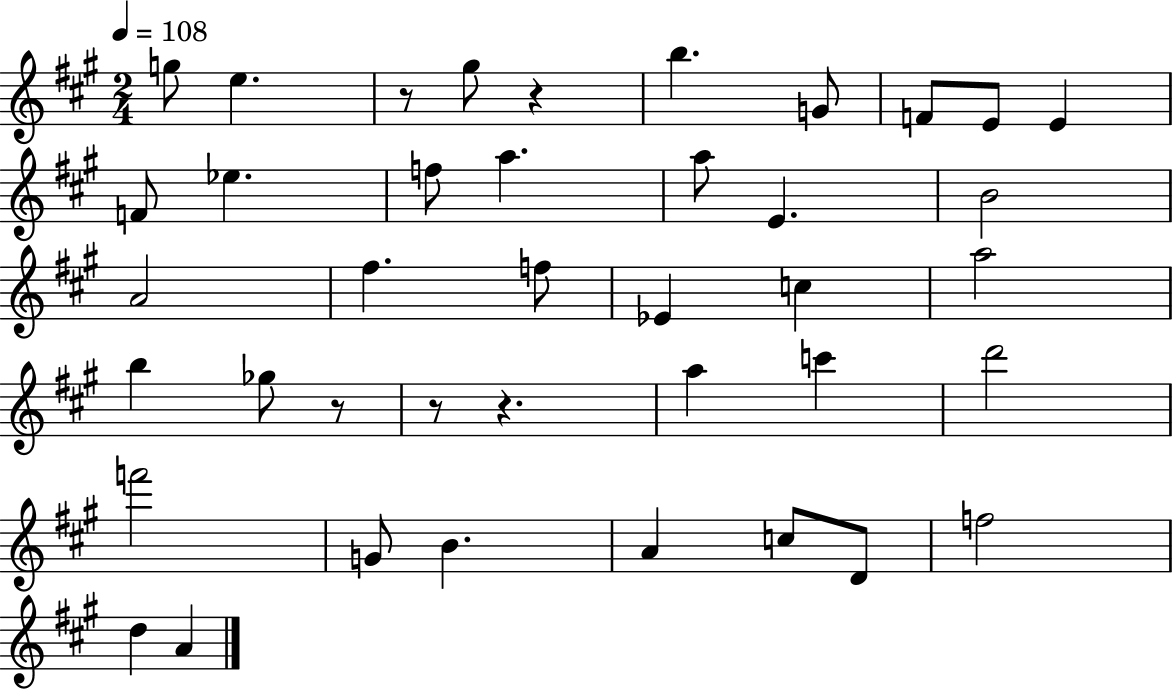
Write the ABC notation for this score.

X:1
T:
M:2/4
L:1/8
Q:1/4=108
K:A
=g e3 | z g z2 | b3 =G | =F E E2 |
=F _e3 | =f a3 | a E3 | B4 |
A4 | f3 =f | _E2 =c2 | a4 |
b2 _g z | z z3 | a2 =c'2 | d'4 |
=f'4 | =G B3 | A2 =c D | =f4 |
d2 A2 |]